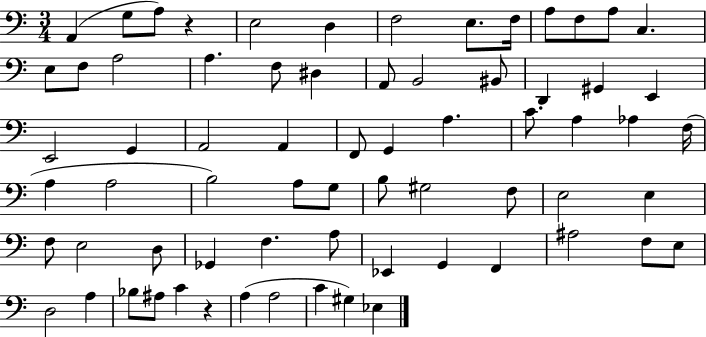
{
  \clef bass
  \numericTimeSignature
  \time 3/4
  \key c \major
  a,4( g8 a8) r4 | e2 d4 | f2 e8. f16 | a8 f8 a8 c4. | \break e8 f8 a2 | a4. f8 dis4 | a,8 b,2 bis,8 | d,4 gis,4 e,4 | \break e,2 g,4 | a,2 a,4 | f,8 g,4 a4. | c'8. a4 aes4 f16( | \break a4 a2 | b2) a8 g8 | b8 gis2 f8 | e2 e4 | \break f8 e2 d8 | ges,4 f4. a8 | ees,4 g,4 f,4 | ais2 f8 e8 | \break d2 a4 | bes8 ais8 c'4 r4 | a4( a2 | c'4 gis4) ees4 | \break \bar "|."
}